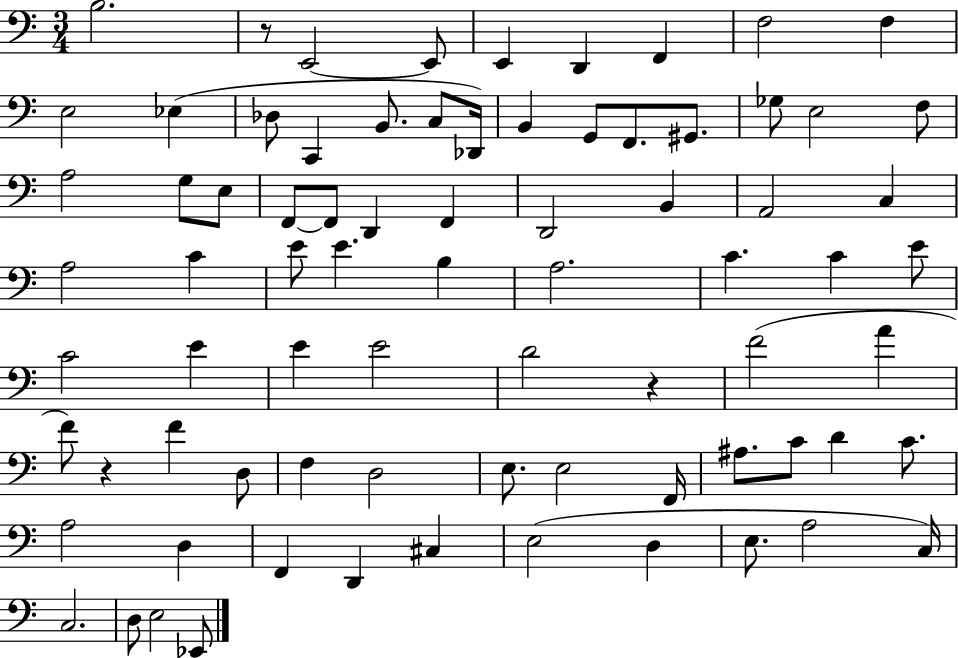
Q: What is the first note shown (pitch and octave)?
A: B3